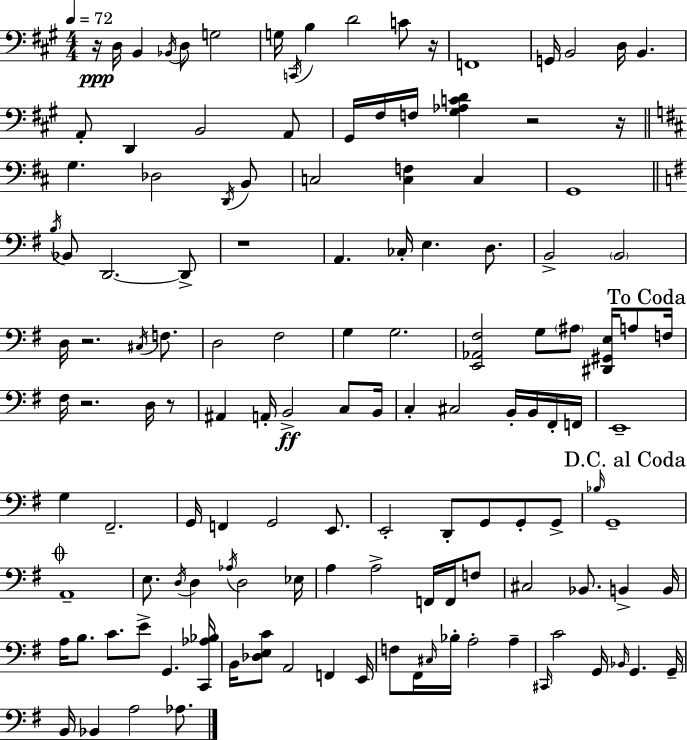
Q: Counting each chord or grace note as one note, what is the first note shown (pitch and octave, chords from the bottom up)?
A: D3